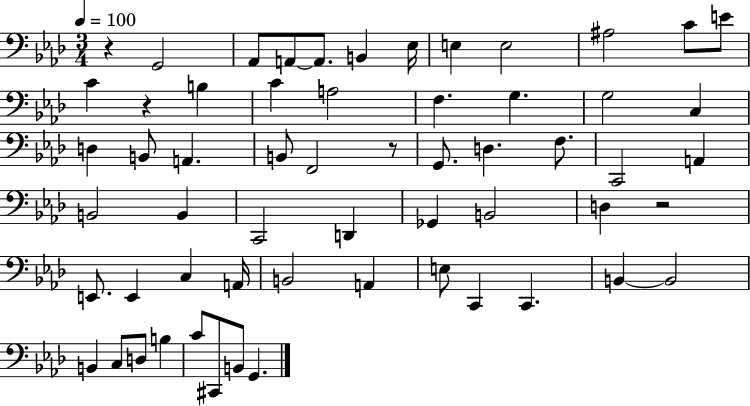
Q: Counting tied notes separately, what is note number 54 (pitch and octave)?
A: B2